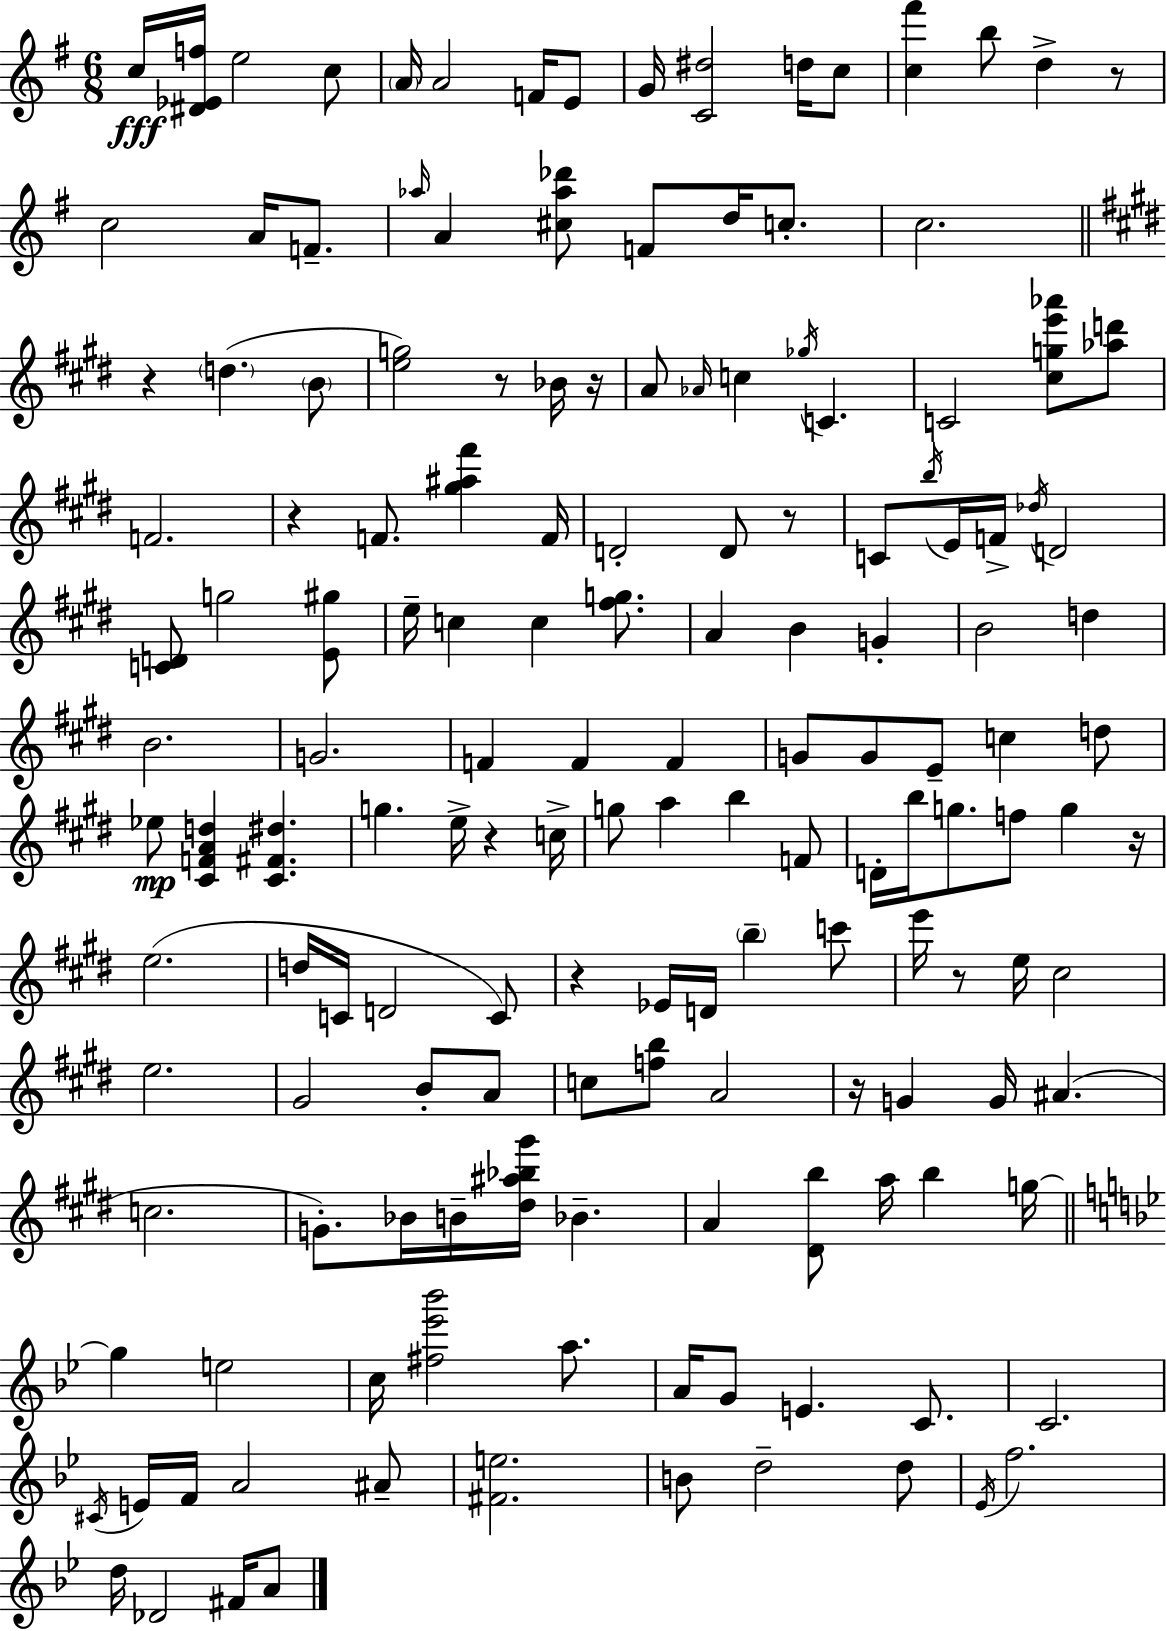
{
  \clef treble
  \numericTimeSignature
  \time 6/8
  \key e \minor
  c''16\fff <dis' ees' f''>16 e''2 c''8 | \parenthesize a'16 a'2 f'16 e'8 | g'16 <c' dis''>2 d''16 c''8 | <c'' fis'''>4 b''8 d''4-> r8 | \break c''2 a'16 f'8.-- | \grace { aes''16 } a'4 <cis'' aes'' des'''>8 f'8 d''16 c''8.-. | c''2. | \bar "||" \break \key e \major r4 \parenthesize d''4.( \parenthesize b'8 | <e'' g''>2) r8 bes'16 r16 | a'8 \grace { aes'16 } c''4 \acciaccatura { ges''16 } c'4. | c'2 <cis'' g'' e''' aes'''>8 <aes'' d'''>8 | \break f'2. | r4 f'8. <gis'' ais'' fis'''>4 f'16 | d'2-. d'8 r8 | c'8 \acciaccatura { b''16 } e'16 f'16-> \acciaccatura { des''16 } d'2 | \break <c' d'>8 g''2 <e' gis''>8 | e''16-- c''4 c''4 <fis'' g''>8. | a'4 b'4 g'4-. | b'2 d''4 | \break b'2. | g'2. | f'4 f'4 f'4 | g'8 g'8 e'8-- c''4 d''8 | \break ees''8\mp <cis' f' a' d''>4 <cis' fis' dis''>4. | g''4. e''16-> r4 c''16-> | g''8 a''4 b''4 f'8 | d'16-. b''16 g''8. f''8 g''4 r16 | \break e''2.( | d''16 c'16 d'2 c'8) | r4 ees'16 d'16 \parenthesize b''4-- c'''8 | e'''16 r8 e''16 cis''2 | \break e''2. | gis'2 b'8-. a'8 | c''8 <f'' b''>8 a'2 | r16 g'4 g'16 ais'4.( | \break c''2. | g'8.-.) bes'16 b'16-- <dis'' ais'' bes'' gis'''>16 bes'4.-- | a'4 <dis' b''>8 a''16 b''4 g''16~ | \bar "||" \break \key g \minor g''4 e''2 | c''16 <fis'' ees''' bes'''>2 a''8. | a'16 g'8 e'4. c'8. | c'2. | \break \acciaccatura { cis'16 } e'16 f'16 a'2 ais'8-- | <fis' e''>2. | b'8 d''2-- d''8 | \acciaccatura { ees'16 } f''2. | \break d''16 des'2 fis'16 a'8 | \bar "|."
}